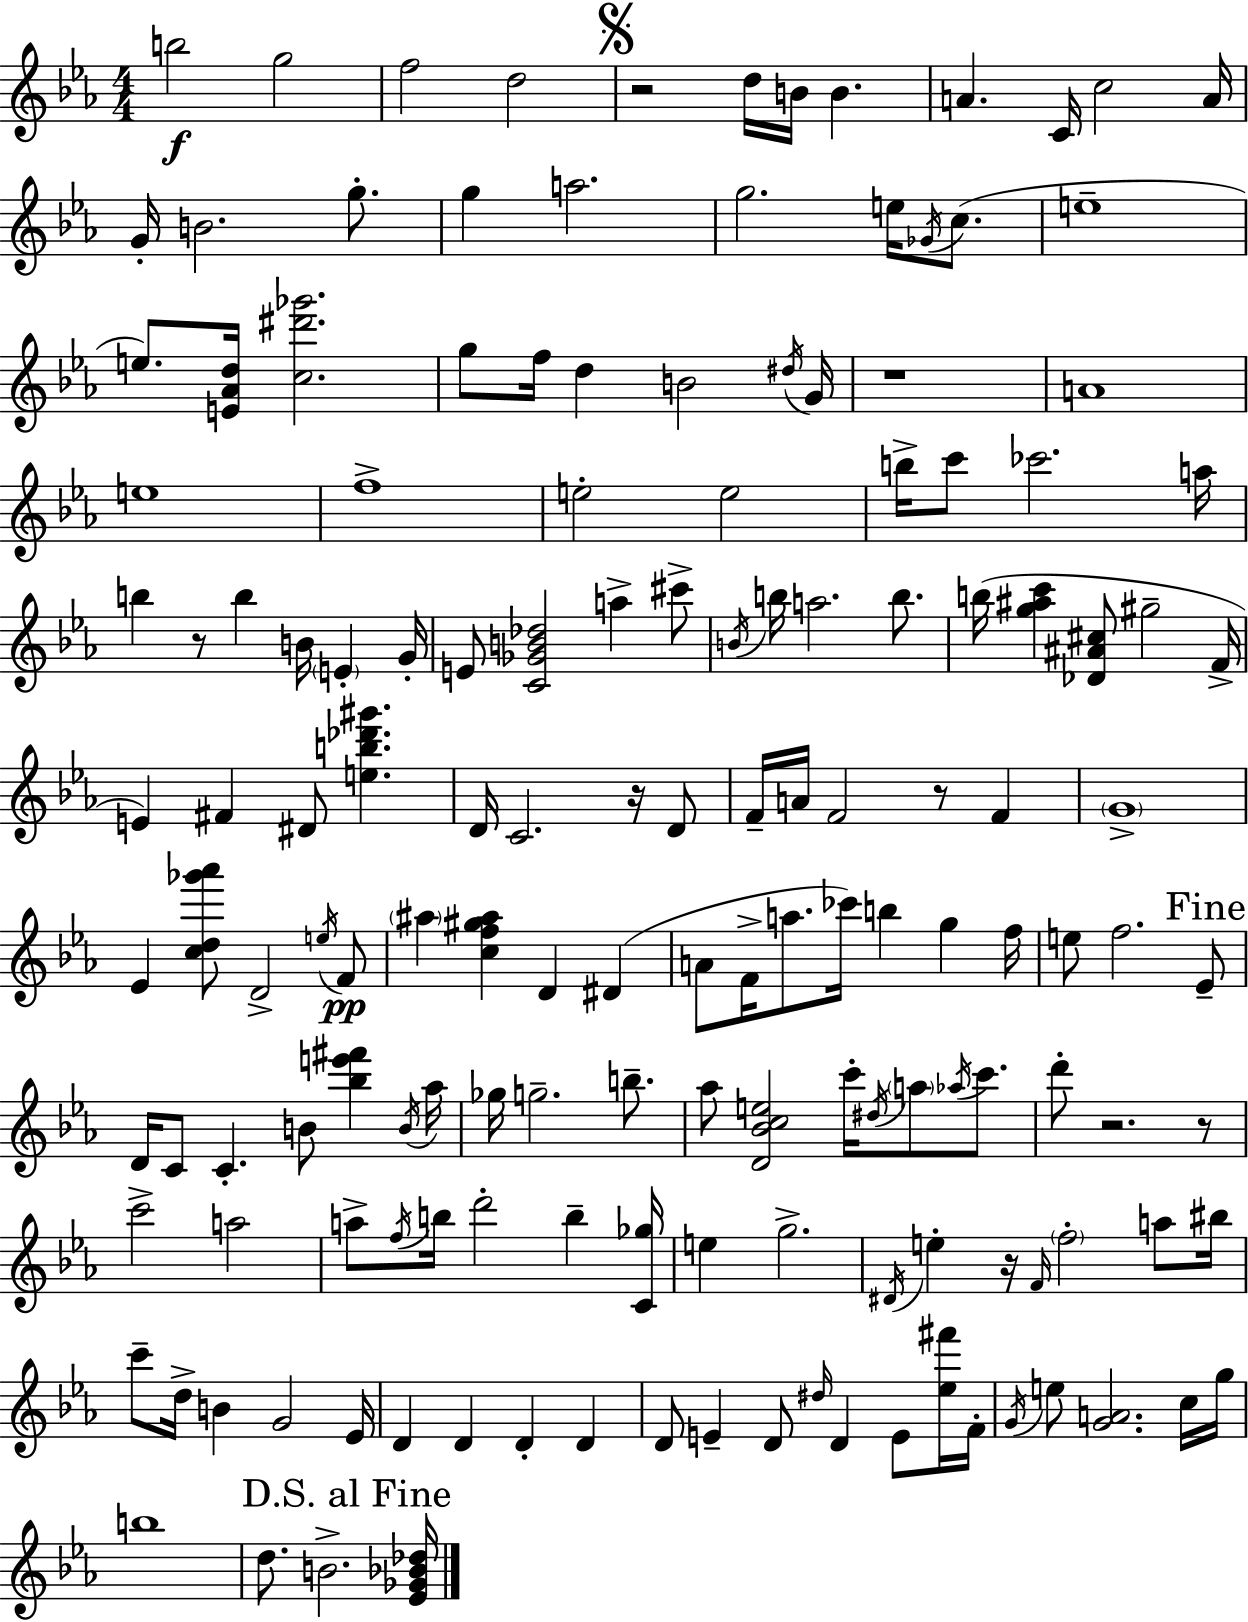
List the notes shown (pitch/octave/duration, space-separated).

B5/h G5/h F5/h D5/h R/h D5/s B4/s B4/q. A4/q. C4/s C5/h A4/s G4/s B4/h. G5/e. G5/q A5/h. G5/h. E5/s {Gb4/s} C5/e. E5/w E5/e. [E4,Ab4,D5]/s [C5,D#6,Gb6]/h. G5/e F5/s D5/q B4/h {D#5/s} G4/s R/w A4/w E5/w F5/w E5/h E5/h B5/s C6/e Cb6/h. A5/s B5/q R/e B5/q B4/s E4/q G4/s E4/e [C4,Gb4,B4,Db5]/h A5/q C#6/e {B4/s} B5/s A5/h. B5/e. B5/s [G5,A#5,C6]/q [Db4,A#4,C#5]/e G#5/h F4/s E4/q F#4/q D#4/e [E5,B5,Db6,G#6]/q. D4/s C4/h. R/s D4/e F4/s A4/s F4/h R/e F4/q G4/w Eb4/q [C5,D5,Gb6,Ab6]/e D4/h {E5/s} F4/e A#5/q [C5,F5,G#5,A#5]/q D4/q D#4/q A4/e F4/s A5/e. Cb6/s B5/q G5/q F5/s E5/e F5/h. Eb4/e D4/s C4/e C4/q. B4/e [Bb5,E6,F#6]/q {B4/s} Ab5/s Gb5/s G5/h. B5/e. Ab5/e [D4,Bb4,C5,E5]/h C6/s {D#5/s} A5/e {Ab5/s} C6/e. D6/e R/h. R/e C6/h A5/h A5/e {F5/s} B5/s D6/h B5/q [C4,Gb5]/s E5/q G5/h. {D#4/s} E5/q R/s {F4/s} F5/h A5/e B#5/s C6/e D5/s B4/q G4/h Eb4/s D4/q D4/q D4/q D4/q D4/e E4/q D4/e {D#5/s} D4/q E4/e [Eb5,F#6]/s F4/s {G4/s} E5/e [G4,A4]/h. C5/s G5/s B5/w D5/e. B4/h. [Eb4,Gb4,Bb4,Db5]/s